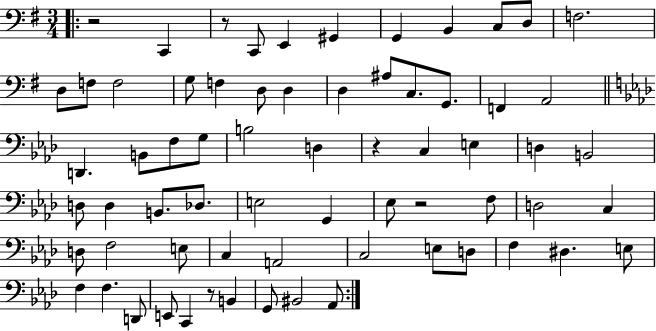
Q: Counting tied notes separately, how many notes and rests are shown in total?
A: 67